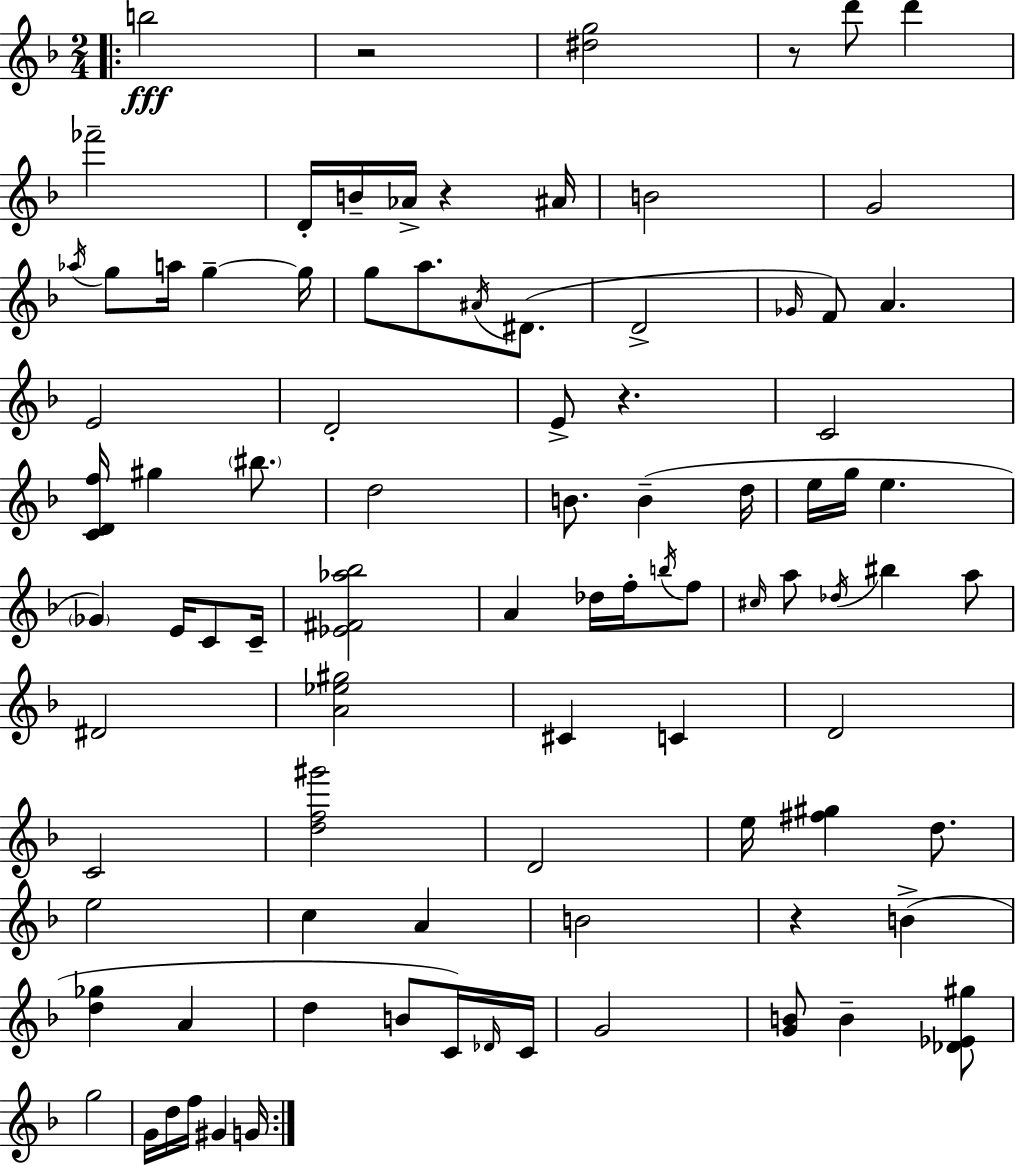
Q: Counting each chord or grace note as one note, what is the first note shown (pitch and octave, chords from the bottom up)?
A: B5